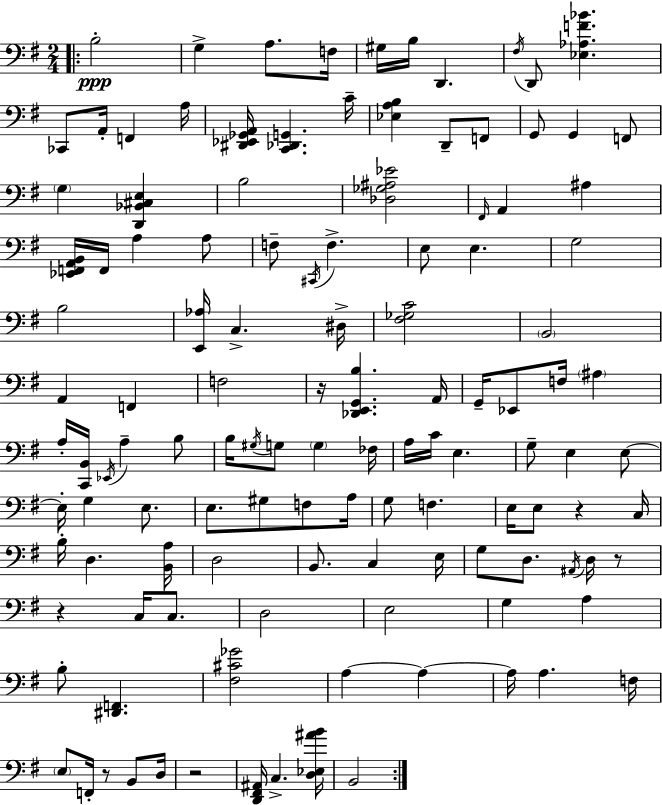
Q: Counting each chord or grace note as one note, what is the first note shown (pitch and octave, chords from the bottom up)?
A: B3